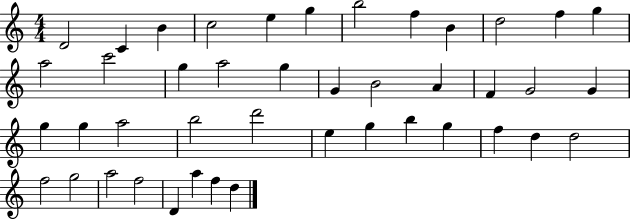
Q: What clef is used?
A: treble